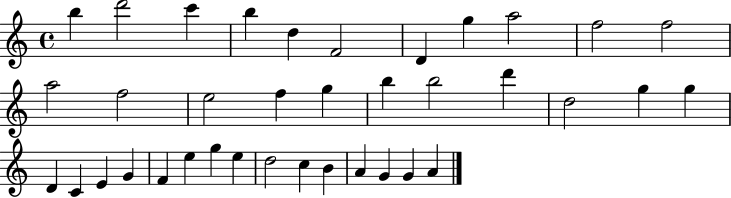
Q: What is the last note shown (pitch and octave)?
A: A4